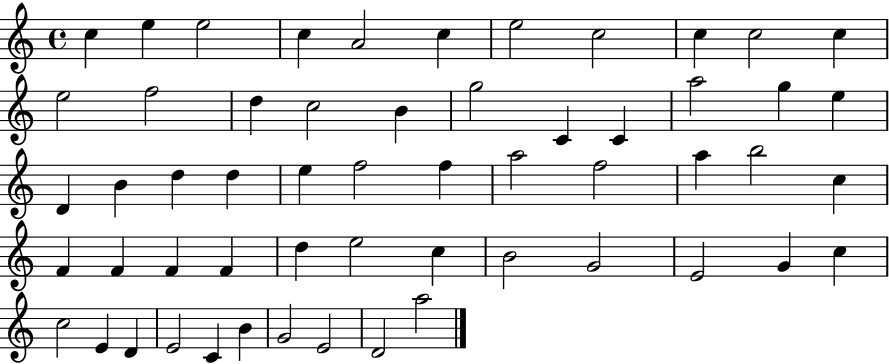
X:1
T:
M:C
L:1/8
K:C
c2 e2 e4 | c2 A4 c2 | e4 c4 | c2 c4 c2 |
e4 f4 | d2 c4 B2 | g4 C2 C2 | a4 g2 e2 |
D2 B2 d2 d2 | e2 f4 f2 | a4 f4 | a2 b4 c2 |
F2 F2 F2 F2 | d2 e4 c2 | B4 G4 | E4 G2 c2 |
c4 E2 D2 | E4 C2 B2 | G4 E4 | D4 a4 |]